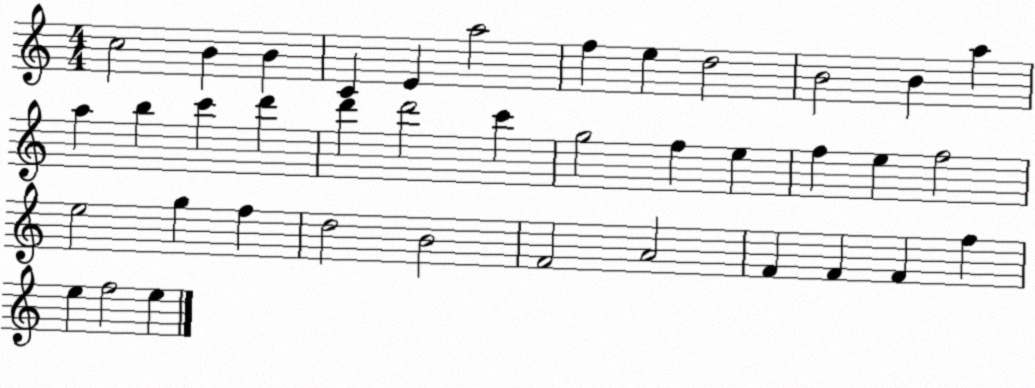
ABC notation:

X:1
T:
M:4/4
L:1/8
K:C
c4 B2 B2 | C2 E2 a4 | f2 e2 d4 | B4 B2 a2 |
a2 b2 c'2 d'2 | d'2 d'4 c'2 | g4 f2 e2 | f2 e2 f4 |
e4 g2 f2 | d4 B4 | F4 A4 | F2 F2 F2 f2 |
e2 f4 e2 |]